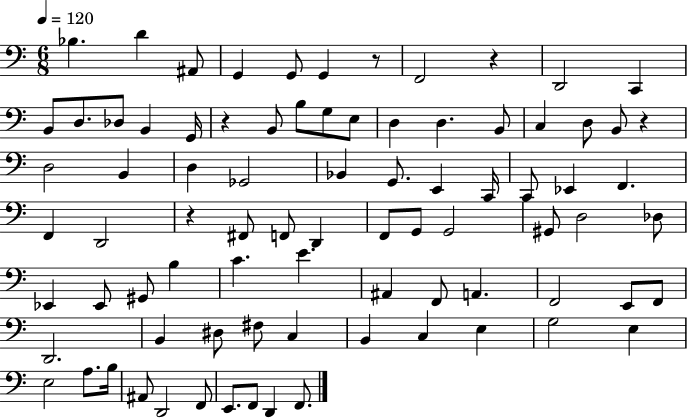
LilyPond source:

{
  \clef bass
  \numericTimeSignature
  \time 6/8
  \key c \major
  \tempo 4 = 120
  bes4. d'4 ais,8 | g,4 g,8 g,4 r8 | f,2 r4 | d,2 c,4 | \break b,8 d8. des8 b,4 g,16 | r4 b,8 b8 g8 e8 | d4 d4. b,8 | c4 d8 b,8 r4 | \break d2 b,4 | d4 ges,2 | bes,4 g,8. e,4 c,16 | c,8 ees,4 f,4. | \break f,4 d,2 | r4 fis,8 f,8 d,4 | f,8 g,8 g,2 | gis,8 d2 des8 | \break ees,4 ees,8 gis,8 b4 | c'4. e'4. | ais,4 f,8 a,4. | f,2 e,8 f,8 | \break d,2. | b,4 dis8 fis8 c4 | b,4 c4 e4 | g2 e4 | \break e2 a8. b16 | ais,8 d,2 f,8 | e,8. f,8 d,4 f,8. | \bar "|."
}